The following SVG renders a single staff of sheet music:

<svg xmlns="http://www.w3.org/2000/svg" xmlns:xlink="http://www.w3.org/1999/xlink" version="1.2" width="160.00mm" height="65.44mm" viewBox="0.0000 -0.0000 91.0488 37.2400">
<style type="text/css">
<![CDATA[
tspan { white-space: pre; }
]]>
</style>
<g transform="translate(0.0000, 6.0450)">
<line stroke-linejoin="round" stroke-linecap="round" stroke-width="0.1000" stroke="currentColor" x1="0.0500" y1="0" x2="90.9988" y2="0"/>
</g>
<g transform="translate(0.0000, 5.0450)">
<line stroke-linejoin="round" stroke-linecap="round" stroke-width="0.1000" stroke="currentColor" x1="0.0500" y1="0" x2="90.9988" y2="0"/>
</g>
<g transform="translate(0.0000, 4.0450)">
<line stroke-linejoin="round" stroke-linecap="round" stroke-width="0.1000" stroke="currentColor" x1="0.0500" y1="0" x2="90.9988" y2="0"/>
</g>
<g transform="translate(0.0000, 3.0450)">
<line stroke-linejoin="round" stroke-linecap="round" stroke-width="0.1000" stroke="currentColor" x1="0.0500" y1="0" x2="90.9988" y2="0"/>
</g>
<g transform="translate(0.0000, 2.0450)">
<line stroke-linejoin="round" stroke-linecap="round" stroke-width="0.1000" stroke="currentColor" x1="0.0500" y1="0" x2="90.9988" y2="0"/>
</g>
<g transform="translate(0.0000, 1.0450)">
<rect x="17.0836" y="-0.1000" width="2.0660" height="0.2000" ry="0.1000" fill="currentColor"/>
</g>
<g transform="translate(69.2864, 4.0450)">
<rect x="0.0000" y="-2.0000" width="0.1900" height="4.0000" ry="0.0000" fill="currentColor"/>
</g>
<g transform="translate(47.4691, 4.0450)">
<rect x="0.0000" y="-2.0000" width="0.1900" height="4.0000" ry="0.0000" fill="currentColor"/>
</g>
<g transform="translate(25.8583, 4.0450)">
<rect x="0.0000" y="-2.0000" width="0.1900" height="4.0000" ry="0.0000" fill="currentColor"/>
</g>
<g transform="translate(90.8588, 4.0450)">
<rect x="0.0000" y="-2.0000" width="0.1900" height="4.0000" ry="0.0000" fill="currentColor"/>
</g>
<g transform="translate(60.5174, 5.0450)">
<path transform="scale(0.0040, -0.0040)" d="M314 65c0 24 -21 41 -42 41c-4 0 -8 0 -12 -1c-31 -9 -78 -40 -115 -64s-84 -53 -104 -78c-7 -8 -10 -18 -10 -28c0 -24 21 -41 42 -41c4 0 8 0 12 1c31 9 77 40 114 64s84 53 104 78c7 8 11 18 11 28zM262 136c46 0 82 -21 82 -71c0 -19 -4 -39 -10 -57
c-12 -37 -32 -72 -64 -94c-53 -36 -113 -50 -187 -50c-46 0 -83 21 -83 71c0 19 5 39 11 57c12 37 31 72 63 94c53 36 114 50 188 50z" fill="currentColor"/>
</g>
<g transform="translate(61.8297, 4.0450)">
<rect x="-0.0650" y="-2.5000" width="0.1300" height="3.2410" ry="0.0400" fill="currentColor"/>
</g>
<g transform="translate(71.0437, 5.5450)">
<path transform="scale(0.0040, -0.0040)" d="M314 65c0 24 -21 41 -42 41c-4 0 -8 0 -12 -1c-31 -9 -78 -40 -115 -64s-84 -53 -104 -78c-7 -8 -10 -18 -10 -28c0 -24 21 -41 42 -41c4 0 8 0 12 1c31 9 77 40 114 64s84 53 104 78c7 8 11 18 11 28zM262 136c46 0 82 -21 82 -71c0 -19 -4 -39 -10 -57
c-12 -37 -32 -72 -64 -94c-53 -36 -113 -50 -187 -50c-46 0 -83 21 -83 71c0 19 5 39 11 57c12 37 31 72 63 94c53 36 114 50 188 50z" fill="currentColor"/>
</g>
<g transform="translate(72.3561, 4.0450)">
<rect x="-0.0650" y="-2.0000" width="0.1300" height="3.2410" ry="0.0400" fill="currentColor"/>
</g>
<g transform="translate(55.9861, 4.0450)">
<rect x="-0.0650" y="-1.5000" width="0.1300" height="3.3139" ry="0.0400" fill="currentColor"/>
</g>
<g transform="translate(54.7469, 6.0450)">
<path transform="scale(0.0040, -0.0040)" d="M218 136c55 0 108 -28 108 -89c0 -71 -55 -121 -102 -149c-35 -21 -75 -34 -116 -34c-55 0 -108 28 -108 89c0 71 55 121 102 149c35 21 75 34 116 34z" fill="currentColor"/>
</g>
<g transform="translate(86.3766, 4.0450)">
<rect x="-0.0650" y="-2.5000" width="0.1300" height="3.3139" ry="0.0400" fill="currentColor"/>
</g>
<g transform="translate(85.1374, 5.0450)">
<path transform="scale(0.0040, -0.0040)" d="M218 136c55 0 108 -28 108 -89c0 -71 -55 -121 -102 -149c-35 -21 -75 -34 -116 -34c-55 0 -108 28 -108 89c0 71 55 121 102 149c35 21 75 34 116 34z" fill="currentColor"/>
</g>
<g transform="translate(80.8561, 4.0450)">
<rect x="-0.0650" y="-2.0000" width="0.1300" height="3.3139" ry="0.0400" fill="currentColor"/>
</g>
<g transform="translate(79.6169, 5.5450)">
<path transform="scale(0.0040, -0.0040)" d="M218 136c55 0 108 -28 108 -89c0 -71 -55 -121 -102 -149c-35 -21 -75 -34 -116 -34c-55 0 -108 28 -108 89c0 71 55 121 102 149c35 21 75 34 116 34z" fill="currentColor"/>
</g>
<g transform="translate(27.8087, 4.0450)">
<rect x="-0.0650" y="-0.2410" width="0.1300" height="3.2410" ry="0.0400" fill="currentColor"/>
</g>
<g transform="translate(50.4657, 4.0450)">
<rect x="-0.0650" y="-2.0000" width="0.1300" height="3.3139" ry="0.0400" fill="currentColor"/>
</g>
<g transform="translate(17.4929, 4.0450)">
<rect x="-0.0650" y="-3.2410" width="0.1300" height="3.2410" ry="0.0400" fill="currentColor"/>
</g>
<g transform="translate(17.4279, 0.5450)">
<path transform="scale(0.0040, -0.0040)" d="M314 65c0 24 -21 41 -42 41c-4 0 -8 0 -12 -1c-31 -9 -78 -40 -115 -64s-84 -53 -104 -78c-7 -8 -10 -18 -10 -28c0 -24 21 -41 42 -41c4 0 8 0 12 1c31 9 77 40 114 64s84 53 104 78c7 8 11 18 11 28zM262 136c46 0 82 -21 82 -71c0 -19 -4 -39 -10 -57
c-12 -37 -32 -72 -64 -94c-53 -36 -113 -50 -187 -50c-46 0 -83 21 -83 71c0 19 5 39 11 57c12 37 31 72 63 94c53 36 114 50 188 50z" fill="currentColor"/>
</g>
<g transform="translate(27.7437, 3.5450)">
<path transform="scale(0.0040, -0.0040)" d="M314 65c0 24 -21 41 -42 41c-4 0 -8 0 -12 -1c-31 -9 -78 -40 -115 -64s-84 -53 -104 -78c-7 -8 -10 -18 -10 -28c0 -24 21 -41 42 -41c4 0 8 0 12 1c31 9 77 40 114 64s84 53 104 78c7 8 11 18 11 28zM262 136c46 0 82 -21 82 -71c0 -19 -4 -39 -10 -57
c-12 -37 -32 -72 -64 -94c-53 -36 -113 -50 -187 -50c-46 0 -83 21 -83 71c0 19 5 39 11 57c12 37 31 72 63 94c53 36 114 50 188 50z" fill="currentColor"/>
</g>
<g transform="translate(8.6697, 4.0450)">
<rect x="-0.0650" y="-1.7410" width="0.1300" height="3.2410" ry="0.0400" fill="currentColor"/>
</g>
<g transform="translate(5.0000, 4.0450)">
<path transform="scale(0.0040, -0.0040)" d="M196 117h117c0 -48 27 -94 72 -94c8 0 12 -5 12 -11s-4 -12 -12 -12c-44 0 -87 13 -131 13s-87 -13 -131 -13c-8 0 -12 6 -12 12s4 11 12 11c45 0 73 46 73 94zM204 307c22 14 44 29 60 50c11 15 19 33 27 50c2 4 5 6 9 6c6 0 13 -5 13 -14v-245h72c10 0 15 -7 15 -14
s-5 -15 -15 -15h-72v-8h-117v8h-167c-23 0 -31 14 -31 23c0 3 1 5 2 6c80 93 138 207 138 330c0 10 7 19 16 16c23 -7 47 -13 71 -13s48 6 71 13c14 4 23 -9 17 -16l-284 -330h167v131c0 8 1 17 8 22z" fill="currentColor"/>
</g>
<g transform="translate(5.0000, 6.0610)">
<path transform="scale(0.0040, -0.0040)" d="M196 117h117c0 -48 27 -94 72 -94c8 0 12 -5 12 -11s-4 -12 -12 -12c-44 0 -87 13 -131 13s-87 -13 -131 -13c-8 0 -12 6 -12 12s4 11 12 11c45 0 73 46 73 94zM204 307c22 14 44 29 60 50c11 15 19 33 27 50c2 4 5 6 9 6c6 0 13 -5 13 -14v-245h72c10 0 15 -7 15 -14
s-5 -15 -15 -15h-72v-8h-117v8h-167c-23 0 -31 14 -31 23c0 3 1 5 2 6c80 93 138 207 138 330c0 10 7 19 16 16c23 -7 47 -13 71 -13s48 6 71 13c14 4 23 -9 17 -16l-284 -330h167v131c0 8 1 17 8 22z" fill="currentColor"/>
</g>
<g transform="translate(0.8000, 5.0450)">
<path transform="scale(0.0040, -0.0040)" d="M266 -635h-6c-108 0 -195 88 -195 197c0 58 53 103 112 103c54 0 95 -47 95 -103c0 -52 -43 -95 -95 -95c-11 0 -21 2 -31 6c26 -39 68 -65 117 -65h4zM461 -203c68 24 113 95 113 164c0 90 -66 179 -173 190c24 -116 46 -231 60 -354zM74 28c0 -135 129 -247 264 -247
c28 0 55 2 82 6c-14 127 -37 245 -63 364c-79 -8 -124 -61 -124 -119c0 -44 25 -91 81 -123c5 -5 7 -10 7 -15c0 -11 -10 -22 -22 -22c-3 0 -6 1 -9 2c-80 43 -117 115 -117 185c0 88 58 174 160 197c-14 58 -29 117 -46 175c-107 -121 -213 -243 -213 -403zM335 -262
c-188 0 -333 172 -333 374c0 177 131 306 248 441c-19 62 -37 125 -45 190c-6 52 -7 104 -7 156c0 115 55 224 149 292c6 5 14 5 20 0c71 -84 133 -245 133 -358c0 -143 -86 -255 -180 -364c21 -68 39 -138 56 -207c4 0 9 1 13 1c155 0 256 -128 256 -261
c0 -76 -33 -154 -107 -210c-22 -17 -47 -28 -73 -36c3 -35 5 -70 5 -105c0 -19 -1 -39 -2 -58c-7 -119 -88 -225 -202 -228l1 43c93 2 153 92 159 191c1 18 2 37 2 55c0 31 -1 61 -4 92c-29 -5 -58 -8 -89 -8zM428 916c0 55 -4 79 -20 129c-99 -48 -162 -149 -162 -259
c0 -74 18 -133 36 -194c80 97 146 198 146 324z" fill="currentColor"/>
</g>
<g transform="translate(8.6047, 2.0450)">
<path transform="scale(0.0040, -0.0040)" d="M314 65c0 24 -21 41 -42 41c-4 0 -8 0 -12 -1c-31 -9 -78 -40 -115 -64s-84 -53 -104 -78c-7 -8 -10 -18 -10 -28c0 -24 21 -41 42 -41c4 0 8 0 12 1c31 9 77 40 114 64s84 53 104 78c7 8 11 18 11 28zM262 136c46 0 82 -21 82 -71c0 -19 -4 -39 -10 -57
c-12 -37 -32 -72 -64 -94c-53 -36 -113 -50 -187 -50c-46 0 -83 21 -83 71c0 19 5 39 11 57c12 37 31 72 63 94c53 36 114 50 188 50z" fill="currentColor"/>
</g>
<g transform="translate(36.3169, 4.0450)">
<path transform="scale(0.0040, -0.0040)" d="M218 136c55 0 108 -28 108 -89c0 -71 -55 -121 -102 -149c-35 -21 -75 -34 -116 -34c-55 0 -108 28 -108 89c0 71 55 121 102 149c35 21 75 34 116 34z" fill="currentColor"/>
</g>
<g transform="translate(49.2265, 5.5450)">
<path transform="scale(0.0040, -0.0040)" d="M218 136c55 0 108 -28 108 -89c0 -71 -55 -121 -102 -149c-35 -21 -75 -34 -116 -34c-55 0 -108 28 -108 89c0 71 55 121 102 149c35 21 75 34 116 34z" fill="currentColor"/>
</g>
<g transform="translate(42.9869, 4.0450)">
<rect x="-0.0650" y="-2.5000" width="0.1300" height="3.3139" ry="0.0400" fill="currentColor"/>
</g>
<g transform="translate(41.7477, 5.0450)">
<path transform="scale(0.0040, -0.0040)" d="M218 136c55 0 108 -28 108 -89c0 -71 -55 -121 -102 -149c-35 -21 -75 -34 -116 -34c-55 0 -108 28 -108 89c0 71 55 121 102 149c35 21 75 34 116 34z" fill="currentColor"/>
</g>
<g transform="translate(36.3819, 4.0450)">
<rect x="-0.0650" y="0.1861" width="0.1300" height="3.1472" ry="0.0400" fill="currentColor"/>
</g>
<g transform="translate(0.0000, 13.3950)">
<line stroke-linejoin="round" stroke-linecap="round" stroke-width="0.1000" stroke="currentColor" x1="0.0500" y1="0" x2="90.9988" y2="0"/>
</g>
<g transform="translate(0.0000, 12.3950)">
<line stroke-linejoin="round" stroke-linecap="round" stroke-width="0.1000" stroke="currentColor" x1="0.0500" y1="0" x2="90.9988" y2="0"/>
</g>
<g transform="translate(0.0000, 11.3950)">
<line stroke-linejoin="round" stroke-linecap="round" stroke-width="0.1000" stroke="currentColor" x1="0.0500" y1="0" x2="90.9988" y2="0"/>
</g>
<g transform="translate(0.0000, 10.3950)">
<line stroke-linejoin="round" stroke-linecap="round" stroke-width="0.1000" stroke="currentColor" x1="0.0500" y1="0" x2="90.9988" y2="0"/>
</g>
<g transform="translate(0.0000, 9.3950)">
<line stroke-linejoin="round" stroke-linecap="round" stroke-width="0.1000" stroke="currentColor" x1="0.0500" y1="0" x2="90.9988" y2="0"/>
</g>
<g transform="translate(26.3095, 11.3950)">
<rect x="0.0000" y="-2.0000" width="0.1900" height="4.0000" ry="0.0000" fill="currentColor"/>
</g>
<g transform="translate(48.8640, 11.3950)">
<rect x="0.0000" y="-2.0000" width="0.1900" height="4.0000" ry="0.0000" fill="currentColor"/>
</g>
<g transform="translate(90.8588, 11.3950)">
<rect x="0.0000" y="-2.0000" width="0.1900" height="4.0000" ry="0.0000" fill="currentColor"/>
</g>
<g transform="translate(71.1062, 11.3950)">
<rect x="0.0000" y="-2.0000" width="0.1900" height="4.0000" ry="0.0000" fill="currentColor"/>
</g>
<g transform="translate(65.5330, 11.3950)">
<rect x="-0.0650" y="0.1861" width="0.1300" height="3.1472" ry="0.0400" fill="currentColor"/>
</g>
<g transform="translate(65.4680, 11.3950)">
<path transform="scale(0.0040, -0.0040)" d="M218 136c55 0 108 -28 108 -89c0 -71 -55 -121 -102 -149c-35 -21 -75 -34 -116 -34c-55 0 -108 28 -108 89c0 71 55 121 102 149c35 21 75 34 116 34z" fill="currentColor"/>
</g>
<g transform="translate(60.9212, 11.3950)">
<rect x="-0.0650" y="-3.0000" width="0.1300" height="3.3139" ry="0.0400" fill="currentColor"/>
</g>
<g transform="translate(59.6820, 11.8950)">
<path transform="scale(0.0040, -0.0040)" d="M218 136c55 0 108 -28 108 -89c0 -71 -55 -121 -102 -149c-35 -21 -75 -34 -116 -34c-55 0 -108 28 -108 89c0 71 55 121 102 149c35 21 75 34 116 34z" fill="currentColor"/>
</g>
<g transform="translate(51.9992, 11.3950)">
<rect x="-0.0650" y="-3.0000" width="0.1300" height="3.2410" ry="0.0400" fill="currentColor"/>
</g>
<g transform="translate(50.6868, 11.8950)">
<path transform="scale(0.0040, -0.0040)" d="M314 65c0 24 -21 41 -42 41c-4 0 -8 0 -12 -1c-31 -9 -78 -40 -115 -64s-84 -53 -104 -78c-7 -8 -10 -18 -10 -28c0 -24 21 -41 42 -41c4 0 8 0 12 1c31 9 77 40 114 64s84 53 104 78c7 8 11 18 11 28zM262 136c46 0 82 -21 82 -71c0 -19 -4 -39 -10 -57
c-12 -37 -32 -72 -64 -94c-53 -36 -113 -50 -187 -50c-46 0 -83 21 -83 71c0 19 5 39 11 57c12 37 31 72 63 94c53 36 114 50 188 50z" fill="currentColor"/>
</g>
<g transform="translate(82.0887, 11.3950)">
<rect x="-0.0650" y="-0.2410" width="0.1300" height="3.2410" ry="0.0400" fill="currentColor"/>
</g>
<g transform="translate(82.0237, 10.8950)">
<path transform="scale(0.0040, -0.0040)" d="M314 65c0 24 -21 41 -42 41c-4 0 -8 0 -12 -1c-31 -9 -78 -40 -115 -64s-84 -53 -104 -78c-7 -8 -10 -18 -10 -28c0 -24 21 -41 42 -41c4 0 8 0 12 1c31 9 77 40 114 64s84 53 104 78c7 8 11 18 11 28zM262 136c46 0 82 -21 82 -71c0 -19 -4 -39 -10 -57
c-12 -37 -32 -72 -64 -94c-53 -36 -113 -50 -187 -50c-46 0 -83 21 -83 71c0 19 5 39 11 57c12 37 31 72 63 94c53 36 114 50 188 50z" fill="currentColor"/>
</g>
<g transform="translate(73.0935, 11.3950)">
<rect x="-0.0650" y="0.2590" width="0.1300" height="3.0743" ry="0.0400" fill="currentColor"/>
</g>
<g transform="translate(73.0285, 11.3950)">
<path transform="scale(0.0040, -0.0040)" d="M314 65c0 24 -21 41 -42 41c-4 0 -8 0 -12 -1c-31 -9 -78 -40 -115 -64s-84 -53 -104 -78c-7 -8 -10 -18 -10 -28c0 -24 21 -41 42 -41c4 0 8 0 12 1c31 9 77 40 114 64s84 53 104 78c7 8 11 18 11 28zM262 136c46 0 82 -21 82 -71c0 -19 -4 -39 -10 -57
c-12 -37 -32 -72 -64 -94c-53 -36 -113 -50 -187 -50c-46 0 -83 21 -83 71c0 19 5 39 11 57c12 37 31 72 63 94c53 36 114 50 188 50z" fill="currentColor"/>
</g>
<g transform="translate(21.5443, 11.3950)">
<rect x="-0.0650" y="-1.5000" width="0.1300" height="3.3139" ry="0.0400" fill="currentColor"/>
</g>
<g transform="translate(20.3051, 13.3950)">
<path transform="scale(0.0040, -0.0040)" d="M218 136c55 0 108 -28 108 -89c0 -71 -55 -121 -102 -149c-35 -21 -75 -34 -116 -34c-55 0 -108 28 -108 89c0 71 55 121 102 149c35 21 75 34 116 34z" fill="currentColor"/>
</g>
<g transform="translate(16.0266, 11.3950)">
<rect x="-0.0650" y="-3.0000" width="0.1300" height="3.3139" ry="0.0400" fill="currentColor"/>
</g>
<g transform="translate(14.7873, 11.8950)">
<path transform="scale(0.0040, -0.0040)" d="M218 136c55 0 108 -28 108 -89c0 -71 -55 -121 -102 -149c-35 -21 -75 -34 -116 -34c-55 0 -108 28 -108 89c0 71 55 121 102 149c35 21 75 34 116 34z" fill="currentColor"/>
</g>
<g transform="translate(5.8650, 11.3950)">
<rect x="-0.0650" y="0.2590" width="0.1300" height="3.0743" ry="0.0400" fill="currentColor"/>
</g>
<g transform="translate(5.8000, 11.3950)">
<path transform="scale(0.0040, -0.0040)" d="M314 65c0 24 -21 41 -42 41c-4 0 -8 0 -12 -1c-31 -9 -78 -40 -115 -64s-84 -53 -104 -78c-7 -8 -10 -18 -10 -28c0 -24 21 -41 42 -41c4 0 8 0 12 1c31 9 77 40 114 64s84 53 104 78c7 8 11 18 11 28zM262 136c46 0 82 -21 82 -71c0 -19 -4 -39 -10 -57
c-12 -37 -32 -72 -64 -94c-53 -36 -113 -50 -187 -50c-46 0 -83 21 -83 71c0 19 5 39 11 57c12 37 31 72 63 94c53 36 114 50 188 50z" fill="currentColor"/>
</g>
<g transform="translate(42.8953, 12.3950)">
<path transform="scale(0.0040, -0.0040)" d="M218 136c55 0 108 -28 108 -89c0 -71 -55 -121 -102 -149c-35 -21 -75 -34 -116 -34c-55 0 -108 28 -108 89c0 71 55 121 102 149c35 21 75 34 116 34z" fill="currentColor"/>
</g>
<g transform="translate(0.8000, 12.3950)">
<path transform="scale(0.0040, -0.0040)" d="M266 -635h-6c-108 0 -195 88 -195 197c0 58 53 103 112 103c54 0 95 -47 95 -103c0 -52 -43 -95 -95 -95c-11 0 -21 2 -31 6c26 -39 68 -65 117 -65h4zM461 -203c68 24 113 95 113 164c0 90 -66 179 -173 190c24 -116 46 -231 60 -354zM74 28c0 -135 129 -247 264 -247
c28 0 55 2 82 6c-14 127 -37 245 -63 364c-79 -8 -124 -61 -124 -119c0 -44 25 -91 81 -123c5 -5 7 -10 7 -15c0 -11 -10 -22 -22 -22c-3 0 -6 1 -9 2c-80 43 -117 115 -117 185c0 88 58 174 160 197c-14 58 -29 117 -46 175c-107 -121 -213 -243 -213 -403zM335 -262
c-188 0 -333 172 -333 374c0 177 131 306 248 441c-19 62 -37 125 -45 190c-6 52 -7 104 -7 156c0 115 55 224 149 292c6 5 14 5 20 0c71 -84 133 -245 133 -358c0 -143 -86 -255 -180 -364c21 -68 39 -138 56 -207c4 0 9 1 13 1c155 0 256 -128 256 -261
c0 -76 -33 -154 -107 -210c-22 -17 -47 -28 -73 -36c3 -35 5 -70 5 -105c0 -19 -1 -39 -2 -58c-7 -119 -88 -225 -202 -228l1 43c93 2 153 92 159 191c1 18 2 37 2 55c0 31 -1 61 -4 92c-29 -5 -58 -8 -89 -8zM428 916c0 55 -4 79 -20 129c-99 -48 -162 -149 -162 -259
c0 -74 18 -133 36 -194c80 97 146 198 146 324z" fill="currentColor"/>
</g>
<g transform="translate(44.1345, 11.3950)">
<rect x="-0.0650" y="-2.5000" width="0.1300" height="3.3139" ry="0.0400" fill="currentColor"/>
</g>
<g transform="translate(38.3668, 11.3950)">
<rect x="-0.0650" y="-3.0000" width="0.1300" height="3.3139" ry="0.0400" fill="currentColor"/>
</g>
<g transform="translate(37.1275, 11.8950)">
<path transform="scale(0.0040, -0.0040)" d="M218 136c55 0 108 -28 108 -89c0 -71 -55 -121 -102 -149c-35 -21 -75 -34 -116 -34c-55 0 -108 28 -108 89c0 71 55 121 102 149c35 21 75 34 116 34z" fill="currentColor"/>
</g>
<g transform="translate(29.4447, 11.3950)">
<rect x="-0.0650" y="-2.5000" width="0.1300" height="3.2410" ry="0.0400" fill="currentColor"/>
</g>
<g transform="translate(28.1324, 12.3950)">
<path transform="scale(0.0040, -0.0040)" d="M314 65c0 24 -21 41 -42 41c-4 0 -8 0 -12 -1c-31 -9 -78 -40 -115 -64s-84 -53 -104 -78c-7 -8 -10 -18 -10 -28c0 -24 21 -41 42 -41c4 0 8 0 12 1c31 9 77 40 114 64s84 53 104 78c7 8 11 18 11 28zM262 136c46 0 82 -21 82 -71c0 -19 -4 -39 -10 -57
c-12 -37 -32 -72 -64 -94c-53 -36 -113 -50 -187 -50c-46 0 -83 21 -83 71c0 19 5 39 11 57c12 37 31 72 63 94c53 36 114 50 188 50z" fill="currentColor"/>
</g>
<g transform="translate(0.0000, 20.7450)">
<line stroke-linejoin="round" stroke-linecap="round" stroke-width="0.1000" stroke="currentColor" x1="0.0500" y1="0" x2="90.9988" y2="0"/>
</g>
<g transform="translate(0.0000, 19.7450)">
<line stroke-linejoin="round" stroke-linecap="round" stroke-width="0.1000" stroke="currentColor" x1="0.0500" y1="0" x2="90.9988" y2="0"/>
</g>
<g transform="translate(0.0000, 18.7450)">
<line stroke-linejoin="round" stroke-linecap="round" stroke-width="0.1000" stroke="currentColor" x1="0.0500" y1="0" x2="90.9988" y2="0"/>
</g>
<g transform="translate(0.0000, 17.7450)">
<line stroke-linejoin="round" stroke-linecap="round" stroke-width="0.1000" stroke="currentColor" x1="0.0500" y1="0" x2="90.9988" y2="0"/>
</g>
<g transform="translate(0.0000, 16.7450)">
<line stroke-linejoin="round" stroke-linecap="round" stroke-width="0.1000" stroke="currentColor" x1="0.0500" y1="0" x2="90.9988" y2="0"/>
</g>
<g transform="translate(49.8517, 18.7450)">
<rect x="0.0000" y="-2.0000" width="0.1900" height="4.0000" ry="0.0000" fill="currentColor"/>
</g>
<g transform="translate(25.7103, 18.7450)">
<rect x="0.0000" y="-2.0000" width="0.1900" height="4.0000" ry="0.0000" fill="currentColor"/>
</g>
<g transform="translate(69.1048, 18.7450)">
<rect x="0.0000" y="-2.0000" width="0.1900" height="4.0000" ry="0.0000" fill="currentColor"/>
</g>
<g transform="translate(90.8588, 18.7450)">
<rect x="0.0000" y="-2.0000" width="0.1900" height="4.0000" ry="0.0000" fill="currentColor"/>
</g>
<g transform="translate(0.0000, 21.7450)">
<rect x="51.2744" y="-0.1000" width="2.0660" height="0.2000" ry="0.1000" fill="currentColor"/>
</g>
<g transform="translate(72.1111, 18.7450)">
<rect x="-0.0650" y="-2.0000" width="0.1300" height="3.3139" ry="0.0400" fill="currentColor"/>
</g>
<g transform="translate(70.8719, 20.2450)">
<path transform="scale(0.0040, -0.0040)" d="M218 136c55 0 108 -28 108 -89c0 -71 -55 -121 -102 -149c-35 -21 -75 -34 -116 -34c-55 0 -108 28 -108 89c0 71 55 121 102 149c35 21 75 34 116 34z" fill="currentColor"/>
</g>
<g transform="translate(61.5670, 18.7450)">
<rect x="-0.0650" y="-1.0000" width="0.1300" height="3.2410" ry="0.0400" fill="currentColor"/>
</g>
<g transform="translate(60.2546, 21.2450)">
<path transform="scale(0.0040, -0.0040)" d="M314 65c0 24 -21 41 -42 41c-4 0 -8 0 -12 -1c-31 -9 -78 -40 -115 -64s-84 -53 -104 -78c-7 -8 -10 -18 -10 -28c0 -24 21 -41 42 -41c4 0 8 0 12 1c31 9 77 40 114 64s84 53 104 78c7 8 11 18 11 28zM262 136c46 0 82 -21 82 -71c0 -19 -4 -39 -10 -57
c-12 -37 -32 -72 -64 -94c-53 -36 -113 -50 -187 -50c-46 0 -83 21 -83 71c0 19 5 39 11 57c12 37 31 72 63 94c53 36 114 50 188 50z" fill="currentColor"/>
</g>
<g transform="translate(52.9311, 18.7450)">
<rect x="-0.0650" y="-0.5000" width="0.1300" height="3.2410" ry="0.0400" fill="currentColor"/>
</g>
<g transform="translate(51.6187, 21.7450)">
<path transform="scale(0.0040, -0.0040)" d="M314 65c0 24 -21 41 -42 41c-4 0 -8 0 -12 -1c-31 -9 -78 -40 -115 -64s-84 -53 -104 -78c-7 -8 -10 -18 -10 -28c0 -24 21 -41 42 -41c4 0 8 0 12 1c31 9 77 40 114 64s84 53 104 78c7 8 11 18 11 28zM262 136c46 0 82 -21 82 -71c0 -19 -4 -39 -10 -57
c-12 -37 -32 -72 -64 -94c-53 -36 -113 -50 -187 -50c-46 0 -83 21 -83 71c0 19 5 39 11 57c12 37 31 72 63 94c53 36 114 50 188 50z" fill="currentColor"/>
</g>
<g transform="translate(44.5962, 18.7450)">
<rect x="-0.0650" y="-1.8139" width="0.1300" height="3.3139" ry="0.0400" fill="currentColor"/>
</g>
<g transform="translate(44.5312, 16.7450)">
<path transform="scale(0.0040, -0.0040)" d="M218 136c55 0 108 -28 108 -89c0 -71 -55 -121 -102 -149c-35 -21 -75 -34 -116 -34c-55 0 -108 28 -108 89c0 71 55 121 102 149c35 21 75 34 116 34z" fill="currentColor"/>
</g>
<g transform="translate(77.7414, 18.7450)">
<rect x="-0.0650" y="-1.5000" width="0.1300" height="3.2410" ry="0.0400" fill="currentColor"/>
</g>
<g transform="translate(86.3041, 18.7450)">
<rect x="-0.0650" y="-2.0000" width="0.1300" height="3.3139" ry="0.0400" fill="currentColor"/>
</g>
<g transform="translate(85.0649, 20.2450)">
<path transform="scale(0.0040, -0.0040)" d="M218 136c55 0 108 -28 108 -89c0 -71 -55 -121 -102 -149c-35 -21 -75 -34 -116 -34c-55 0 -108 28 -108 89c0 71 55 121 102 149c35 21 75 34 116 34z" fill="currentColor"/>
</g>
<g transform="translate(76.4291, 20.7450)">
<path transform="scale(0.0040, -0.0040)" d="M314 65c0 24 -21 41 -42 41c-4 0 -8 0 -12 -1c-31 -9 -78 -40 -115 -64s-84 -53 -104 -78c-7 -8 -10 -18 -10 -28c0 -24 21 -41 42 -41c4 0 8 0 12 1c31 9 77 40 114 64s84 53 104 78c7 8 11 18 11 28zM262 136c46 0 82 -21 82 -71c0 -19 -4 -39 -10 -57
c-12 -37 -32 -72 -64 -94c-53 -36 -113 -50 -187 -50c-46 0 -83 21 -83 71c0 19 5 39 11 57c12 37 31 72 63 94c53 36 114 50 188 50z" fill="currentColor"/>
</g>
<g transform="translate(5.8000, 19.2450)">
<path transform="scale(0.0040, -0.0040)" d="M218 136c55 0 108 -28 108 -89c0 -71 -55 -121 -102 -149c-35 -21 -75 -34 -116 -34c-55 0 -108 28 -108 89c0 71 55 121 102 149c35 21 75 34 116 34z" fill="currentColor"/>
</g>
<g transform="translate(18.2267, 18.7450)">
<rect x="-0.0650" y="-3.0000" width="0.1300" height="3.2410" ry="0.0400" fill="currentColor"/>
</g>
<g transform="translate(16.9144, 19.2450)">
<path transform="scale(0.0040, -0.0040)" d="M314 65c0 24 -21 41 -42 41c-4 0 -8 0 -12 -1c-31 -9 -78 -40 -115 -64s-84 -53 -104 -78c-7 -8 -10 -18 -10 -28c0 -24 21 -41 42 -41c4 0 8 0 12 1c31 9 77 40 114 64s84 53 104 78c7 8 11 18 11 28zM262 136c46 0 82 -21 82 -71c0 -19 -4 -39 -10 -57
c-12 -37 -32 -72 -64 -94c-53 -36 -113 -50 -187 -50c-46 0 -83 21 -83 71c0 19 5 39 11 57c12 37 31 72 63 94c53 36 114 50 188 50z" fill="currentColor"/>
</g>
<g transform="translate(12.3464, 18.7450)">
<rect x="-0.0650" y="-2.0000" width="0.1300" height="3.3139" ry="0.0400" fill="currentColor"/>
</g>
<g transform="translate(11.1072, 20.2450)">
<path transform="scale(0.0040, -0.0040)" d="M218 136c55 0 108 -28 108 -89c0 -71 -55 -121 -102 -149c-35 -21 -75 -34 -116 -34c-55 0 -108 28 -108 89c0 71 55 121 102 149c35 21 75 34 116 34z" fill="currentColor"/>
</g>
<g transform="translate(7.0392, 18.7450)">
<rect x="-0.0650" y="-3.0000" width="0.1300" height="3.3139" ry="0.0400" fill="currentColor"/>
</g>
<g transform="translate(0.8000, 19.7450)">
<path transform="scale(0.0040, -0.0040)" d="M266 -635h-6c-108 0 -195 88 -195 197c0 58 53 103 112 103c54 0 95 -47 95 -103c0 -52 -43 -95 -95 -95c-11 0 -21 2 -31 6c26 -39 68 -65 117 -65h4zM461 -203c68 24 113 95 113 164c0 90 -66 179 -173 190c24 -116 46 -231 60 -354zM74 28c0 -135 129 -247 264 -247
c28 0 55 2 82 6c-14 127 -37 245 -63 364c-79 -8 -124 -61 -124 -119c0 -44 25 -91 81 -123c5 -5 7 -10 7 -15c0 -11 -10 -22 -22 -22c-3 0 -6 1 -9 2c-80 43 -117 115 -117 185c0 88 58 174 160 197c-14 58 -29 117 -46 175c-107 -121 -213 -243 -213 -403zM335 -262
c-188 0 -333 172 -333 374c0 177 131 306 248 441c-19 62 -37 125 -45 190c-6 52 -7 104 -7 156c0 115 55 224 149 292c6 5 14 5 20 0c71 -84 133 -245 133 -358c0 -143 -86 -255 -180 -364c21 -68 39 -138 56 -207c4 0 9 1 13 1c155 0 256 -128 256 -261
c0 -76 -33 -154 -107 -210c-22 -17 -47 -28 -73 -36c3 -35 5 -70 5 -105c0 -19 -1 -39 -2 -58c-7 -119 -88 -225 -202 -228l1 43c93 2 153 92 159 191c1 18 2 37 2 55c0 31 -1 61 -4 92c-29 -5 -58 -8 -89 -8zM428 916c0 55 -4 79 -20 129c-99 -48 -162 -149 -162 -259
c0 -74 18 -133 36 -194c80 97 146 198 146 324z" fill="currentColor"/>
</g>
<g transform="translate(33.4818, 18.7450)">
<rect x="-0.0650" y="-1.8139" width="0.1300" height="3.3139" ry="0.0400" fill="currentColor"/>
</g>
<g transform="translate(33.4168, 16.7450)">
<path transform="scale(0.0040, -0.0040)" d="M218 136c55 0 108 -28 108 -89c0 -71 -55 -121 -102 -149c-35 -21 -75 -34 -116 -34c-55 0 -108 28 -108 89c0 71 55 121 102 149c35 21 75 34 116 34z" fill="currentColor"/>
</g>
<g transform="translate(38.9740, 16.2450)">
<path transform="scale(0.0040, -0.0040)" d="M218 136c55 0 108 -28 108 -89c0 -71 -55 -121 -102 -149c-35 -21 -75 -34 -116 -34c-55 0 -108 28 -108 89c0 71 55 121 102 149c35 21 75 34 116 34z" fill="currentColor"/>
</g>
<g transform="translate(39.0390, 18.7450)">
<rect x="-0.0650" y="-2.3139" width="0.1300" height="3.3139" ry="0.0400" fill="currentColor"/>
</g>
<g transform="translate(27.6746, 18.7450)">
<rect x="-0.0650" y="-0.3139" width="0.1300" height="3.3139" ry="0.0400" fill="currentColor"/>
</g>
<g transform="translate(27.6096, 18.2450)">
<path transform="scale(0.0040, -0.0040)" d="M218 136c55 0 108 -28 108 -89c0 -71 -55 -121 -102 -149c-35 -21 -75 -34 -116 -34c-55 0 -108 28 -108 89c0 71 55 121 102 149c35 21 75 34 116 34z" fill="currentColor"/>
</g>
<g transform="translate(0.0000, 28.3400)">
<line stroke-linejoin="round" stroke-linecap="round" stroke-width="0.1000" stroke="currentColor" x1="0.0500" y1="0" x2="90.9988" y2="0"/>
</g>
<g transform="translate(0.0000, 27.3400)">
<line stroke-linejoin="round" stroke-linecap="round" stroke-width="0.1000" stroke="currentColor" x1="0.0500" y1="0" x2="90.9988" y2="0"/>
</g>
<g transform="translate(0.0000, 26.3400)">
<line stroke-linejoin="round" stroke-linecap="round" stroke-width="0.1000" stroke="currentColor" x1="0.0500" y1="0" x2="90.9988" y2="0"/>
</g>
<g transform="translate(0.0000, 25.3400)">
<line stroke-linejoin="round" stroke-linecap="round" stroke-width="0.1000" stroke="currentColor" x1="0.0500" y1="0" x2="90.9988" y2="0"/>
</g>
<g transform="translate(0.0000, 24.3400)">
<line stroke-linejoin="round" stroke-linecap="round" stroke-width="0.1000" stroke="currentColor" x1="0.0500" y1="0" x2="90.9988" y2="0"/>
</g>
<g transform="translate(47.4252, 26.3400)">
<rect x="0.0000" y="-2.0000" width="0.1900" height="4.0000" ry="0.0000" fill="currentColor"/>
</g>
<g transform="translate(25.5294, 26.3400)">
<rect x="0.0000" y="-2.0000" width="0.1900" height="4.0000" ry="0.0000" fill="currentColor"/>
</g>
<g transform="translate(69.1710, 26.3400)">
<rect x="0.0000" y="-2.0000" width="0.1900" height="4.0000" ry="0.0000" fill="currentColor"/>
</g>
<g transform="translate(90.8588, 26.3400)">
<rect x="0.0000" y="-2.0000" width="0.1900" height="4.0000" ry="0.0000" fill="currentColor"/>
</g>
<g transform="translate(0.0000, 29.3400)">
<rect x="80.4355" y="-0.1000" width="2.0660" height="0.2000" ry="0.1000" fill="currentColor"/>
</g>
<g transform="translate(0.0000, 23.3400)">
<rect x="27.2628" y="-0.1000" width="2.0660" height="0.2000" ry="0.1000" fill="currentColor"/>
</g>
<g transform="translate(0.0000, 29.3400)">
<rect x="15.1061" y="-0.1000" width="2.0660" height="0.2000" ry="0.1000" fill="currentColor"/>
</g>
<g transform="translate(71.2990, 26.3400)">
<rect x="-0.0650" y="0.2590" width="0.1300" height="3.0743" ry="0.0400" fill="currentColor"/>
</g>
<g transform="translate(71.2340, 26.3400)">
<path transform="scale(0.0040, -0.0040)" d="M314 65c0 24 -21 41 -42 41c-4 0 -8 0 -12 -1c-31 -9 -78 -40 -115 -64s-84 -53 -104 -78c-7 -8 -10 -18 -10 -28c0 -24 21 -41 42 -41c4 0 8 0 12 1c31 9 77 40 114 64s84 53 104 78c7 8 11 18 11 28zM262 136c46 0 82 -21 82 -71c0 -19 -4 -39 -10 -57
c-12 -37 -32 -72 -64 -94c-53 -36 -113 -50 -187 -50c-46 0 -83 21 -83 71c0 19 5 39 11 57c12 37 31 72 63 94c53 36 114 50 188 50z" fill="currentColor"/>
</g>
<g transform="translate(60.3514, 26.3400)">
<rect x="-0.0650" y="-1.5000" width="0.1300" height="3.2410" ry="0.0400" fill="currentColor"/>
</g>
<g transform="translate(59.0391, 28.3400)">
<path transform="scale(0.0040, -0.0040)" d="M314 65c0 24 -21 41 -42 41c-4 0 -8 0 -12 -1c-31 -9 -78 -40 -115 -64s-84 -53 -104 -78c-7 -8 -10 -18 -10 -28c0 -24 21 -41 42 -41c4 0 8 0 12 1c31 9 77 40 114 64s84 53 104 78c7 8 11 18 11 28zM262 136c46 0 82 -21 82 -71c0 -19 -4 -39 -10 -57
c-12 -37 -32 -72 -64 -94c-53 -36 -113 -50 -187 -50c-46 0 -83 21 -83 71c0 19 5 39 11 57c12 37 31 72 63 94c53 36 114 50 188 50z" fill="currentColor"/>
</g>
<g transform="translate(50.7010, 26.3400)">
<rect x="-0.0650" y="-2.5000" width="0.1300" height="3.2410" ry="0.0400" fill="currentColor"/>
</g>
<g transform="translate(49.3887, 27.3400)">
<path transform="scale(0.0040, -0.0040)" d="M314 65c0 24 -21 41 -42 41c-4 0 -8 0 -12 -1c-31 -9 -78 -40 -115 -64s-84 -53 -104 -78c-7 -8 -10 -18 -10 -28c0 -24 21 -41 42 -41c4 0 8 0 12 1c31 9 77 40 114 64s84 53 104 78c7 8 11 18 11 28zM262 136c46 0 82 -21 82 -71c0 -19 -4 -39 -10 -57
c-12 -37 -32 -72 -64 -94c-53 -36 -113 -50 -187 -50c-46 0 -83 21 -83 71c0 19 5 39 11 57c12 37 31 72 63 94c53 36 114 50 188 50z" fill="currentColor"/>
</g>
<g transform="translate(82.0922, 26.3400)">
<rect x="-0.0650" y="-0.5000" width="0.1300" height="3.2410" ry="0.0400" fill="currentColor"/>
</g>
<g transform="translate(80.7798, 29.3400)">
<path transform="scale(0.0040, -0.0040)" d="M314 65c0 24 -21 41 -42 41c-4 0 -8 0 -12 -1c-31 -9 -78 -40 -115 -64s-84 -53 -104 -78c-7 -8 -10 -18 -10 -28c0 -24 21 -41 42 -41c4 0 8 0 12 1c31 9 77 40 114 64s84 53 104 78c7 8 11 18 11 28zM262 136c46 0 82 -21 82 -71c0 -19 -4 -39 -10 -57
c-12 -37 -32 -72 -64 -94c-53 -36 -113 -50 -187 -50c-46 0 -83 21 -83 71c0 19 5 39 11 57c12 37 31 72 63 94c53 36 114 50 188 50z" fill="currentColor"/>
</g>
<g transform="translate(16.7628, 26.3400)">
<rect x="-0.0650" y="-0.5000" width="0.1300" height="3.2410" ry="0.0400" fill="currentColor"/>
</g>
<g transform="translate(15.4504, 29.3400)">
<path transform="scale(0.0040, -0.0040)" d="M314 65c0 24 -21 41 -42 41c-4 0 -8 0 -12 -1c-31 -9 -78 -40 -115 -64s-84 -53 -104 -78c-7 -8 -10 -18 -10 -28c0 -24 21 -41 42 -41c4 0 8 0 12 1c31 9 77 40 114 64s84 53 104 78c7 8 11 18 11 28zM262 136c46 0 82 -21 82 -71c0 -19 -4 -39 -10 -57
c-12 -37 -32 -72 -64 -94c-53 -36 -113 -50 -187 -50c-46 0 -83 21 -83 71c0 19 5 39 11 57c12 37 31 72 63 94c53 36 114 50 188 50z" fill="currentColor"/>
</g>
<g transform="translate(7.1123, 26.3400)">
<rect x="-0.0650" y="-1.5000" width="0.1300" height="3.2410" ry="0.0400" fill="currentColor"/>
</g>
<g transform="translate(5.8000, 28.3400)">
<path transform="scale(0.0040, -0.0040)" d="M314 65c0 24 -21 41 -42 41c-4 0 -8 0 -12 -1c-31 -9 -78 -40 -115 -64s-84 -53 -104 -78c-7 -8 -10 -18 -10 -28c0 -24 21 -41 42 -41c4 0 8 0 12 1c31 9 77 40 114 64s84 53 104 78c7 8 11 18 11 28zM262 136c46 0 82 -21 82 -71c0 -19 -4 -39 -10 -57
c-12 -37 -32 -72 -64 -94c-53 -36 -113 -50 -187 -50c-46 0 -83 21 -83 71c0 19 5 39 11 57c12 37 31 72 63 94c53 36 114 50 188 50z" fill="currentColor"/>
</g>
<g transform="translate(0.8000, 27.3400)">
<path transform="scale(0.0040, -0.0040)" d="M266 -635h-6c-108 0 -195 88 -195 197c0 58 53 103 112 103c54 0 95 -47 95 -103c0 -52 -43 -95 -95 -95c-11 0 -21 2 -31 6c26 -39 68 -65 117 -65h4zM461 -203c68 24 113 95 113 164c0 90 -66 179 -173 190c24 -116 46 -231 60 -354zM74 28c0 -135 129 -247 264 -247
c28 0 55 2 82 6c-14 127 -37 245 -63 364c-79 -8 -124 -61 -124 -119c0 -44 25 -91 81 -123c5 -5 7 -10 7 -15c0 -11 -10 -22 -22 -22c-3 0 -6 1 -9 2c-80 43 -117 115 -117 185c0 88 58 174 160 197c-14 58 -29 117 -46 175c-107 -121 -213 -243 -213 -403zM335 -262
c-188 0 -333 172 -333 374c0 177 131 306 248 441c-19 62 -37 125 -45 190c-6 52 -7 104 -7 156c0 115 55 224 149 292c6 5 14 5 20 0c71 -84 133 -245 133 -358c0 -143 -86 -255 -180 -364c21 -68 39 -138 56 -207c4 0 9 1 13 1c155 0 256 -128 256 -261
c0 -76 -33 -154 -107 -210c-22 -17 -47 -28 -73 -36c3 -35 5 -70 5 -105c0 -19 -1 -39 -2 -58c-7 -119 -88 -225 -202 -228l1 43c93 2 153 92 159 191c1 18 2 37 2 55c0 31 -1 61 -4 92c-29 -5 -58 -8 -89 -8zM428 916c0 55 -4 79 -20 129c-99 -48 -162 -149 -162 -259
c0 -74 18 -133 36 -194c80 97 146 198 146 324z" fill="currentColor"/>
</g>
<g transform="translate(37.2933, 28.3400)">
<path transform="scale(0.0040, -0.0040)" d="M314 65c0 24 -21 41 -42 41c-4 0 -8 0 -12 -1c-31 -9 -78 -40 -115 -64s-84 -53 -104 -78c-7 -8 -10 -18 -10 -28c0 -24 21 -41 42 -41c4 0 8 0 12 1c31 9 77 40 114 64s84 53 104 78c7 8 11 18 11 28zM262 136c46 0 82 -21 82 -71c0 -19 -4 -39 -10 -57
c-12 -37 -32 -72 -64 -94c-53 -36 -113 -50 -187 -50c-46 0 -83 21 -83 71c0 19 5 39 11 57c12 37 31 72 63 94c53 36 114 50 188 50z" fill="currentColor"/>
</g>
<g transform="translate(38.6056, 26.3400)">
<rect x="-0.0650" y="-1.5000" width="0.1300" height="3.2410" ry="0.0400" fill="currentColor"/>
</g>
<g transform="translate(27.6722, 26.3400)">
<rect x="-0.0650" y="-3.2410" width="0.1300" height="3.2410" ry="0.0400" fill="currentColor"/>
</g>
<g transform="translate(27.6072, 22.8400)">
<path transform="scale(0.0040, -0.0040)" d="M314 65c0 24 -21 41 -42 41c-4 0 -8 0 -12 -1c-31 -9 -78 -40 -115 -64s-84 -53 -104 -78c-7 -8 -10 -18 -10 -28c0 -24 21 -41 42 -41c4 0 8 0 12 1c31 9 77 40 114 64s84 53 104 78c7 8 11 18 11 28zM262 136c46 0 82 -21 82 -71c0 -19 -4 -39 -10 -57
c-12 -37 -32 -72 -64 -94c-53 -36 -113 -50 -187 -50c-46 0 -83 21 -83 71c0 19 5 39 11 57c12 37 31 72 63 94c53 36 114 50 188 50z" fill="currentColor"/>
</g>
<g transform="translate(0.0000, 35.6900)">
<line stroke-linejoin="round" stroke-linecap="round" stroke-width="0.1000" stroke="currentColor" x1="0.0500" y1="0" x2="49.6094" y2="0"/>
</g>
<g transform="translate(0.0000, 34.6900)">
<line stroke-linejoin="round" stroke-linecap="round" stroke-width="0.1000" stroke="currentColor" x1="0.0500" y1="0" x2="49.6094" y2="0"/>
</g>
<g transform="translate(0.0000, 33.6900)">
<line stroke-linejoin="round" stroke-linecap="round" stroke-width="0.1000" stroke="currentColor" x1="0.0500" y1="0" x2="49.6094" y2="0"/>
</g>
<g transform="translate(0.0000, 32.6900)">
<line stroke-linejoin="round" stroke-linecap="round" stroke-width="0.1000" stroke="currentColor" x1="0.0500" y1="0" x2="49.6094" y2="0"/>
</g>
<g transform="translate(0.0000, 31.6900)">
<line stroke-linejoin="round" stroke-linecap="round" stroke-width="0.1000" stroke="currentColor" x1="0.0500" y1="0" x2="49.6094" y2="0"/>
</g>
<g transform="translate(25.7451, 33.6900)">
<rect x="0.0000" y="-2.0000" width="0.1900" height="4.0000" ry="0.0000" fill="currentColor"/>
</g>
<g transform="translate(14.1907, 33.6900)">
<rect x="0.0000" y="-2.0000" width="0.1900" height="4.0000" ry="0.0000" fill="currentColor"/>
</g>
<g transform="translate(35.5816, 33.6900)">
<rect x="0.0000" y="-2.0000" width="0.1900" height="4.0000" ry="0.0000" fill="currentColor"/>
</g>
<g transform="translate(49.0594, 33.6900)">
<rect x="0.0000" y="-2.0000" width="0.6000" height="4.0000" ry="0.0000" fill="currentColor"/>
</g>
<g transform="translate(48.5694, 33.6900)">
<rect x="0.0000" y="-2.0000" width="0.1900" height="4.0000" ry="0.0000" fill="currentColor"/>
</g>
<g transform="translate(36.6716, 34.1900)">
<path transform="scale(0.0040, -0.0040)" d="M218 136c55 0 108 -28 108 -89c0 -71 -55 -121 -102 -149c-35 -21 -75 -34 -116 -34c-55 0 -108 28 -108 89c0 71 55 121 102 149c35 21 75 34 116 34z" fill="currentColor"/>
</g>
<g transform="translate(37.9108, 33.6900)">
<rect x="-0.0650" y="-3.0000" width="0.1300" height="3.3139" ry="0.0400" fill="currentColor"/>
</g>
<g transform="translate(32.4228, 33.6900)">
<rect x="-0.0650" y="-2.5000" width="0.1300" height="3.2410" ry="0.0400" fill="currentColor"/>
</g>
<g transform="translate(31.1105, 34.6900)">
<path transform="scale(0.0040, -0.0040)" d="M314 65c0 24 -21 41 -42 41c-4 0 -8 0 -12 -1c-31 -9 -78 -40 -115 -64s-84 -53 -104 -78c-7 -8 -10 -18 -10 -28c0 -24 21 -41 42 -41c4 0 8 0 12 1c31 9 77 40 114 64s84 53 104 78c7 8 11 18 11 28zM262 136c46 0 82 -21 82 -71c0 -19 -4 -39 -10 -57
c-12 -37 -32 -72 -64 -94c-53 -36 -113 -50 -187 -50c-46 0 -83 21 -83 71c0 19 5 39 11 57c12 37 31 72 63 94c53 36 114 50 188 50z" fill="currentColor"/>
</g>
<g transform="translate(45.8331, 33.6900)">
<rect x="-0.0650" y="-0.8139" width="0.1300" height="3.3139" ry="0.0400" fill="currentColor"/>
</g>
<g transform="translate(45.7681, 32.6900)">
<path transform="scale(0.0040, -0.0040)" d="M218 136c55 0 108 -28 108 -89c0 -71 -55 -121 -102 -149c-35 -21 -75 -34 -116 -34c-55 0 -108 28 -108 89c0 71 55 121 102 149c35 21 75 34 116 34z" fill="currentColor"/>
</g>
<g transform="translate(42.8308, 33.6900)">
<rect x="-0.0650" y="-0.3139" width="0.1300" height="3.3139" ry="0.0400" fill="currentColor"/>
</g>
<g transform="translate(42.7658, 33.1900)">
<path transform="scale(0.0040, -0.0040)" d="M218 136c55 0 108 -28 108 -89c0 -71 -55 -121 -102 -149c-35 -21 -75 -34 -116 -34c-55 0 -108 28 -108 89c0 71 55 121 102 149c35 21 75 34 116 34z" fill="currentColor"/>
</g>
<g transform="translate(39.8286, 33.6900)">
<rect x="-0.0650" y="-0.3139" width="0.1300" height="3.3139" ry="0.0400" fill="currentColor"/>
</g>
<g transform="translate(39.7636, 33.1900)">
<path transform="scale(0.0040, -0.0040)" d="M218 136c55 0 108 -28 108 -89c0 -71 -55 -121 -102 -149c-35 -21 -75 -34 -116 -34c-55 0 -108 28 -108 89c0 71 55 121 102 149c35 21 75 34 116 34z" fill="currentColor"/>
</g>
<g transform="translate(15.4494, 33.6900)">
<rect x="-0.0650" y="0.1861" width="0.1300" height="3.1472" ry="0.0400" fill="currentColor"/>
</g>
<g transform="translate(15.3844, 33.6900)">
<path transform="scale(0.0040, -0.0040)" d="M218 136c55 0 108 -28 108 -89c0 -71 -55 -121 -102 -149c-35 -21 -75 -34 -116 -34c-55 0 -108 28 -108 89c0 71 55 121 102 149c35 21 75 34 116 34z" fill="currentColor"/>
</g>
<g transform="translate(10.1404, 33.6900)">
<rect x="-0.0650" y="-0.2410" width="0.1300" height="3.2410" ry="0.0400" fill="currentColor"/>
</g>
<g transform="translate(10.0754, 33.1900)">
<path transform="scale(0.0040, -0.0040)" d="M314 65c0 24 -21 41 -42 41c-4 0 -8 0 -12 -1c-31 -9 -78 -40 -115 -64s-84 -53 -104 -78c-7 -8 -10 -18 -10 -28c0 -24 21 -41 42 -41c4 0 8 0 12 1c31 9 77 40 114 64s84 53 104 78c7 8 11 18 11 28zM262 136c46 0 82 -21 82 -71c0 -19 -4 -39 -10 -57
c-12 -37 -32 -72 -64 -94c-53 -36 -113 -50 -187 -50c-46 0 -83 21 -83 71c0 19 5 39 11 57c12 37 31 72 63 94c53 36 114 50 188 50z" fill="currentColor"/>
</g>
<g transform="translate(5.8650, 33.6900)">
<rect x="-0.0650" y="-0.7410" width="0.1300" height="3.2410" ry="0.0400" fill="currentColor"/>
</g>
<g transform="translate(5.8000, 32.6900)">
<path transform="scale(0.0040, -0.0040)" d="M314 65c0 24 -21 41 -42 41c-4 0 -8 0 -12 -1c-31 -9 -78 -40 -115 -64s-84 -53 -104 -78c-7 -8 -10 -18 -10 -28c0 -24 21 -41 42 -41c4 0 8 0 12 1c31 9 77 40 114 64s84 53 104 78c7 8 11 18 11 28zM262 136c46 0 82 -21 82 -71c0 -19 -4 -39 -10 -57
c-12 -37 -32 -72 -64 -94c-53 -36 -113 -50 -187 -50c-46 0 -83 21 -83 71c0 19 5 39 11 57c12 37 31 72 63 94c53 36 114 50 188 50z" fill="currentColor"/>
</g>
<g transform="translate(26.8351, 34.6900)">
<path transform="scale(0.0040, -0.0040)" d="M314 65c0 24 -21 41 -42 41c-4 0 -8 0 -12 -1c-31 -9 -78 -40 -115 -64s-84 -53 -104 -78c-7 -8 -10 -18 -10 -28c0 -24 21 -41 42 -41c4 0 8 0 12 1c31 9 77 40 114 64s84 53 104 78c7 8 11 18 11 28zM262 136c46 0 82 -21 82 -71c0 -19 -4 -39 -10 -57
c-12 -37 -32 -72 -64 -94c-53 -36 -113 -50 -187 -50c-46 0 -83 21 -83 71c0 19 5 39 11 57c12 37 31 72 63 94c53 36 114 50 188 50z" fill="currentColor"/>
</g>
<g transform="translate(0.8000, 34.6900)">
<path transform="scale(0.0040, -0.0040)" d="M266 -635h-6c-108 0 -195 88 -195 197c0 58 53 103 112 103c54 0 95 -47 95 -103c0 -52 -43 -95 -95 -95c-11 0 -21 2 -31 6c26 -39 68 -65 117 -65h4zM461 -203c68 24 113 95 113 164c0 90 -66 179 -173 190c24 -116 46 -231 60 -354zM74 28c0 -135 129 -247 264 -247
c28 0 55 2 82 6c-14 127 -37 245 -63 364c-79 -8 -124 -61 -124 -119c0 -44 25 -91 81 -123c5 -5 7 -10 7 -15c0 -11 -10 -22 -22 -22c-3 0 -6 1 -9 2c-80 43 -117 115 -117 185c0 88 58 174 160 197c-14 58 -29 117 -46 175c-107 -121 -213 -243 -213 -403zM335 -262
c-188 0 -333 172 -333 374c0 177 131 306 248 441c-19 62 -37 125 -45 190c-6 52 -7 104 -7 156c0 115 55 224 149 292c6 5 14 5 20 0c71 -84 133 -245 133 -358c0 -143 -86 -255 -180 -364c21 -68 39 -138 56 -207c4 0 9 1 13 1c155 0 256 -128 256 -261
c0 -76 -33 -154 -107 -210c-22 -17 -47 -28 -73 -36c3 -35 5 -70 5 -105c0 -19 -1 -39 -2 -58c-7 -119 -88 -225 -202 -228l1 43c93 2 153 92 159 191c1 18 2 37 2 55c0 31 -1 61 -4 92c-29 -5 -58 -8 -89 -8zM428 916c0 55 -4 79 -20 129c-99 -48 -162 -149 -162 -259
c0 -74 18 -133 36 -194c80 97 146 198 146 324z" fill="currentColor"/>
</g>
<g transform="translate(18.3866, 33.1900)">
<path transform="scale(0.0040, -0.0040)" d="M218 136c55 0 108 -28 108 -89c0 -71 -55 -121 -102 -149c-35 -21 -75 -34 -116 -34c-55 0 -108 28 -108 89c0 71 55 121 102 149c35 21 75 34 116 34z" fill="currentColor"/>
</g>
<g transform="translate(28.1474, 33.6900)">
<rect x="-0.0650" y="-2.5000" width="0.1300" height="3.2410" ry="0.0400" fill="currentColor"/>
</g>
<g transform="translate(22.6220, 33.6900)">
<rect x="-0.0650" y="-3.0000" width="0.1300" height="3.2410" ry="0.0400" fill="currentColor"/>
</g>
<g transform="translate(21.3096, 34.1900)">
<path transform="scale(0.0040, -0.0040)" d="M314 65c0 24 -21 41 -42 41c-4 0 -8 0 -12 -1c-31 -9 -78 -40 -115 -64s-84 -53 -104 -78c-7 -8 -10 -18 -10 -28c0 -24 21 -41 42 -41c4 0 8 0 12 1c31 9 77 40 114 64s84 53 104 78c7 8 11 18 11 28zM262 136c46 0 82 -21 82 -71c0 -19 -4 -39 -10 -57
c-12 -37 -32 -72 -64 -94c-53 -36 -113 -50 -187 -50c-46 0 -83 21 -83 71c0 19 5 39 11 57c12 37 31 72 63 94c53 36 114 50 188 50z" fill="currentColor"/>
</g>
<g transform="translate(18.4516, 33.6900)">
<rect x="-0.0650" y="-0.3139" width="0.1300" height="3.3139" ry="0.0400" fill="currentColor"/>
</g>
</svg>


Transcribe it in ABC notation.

X:1
T:
M:4/4
L:1/8
K:C
f4 b4 | c4 B2 G2 | F2 E2 G4 | F4 F2 G2 |
B4 A2 E2 | G4 A2 G2 | A4 A2 B2 | B4 c4 |
A2 F2 A4 | c2 f2 g2 f2 | C4 D4 | F2 E4 F2 |
E4 C4 | b4 E4 | G4 E4 | B4 C4 |
d4 c4 | B2 c2 A4 | G4 G4 | A2 c2 c2 d2 |]